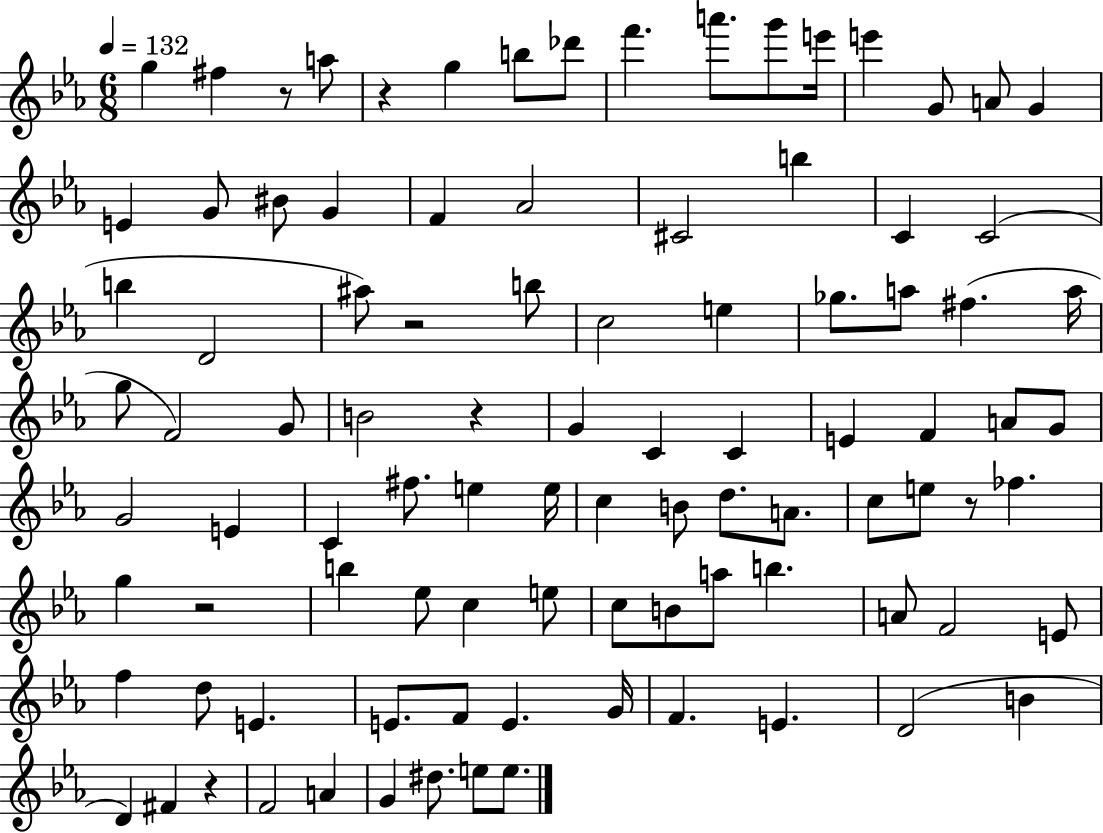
{
  \clef treble
  \numericTimeSignature
  \time 6/8
  \key ees \major
  \tempo 4 = 132
  g''4 fis''4 r8 a''8 | r4 g''4 b''8 des'''8 | f'''4. a'''8. g'''8 e'''16 | e'''4 g'8 a'8 g'4 | \break e'4 g'8 bis'8 g'4 | f'4 aes'2 | cis'2 b''4 | c'4 c'2( | \break b''4 d'2 | ais''8) r2 b''8 | c''2 e''4 | ges''8. a''8 fis''4.( a''16 | \break g''8 f'2) g'8 | b'2 r4 | g'4 c'4 c'4 | e'4 f'4 a'8 g'8 | \break g'2 e'4 | c'4 fis''8. e''4 e''16 | c''4 b'8 d''8. a'8. | c''8 e''8 r8 fes''4. | \break g''4 r2 | b''4 ees''8 c''4 e''8 | c''8 b'8 a''8 b''4. | a'8 f'2 e'8 | \break f''4 d''8 e'4. | e'8. f'8 e'4. g'16 | f'4. e'4. | d'2( b'4 | \break d'4) fis'4 r4 | f'2 a'4 | g'4 dis''8. e''8 e''8. | \bar "|."
}